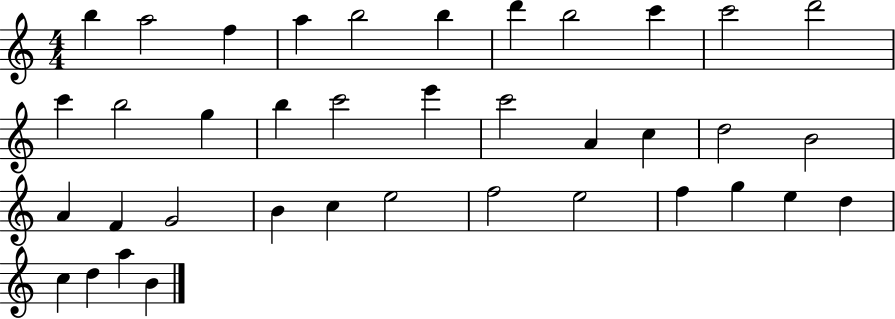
X:1
T:
M:4/4
L:1/8
K:C
b2 a4 f2 | a2 b4 b2 | d'2 b4 c'2 | c'4 d'4 |
c'2 b4 g2 | b2 c'4 e'2 | c'4 A2 c2 | d4 B4 |
A2 F2 G4 | B2 c2 e4 | f4 e4 | f2 g2 e2 d2 |
c2 d2 a2 B2 |]